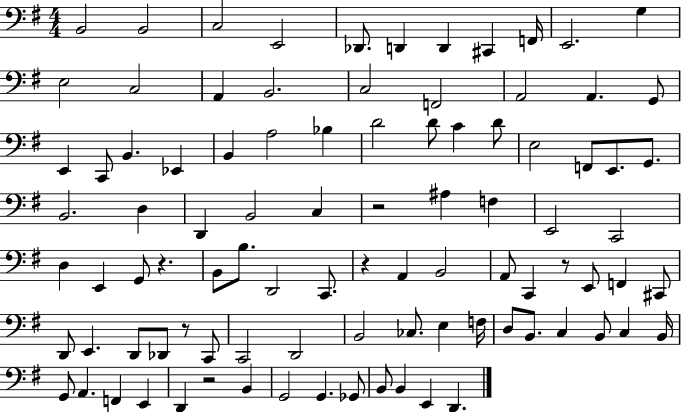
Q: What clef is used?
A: bass